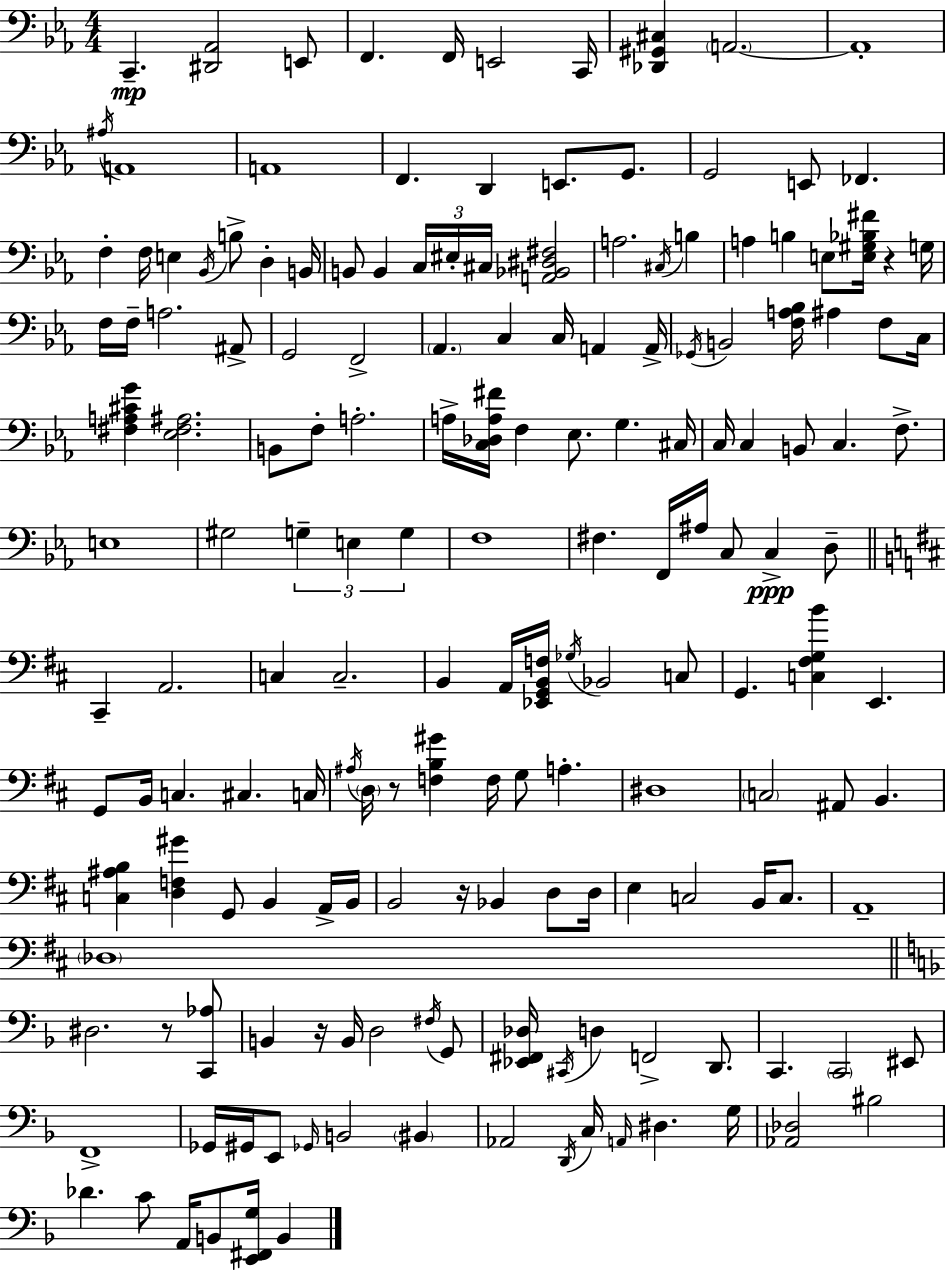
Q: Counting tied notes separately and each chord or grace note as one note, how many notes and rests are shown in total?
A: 171